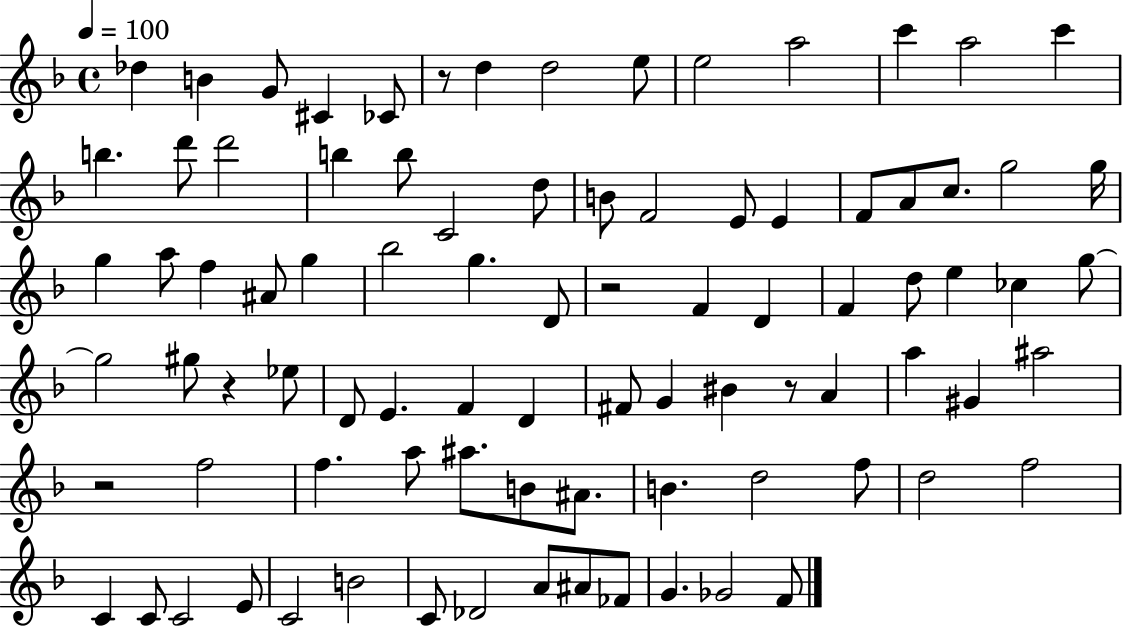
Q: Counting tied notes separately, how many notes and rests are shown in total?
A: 88